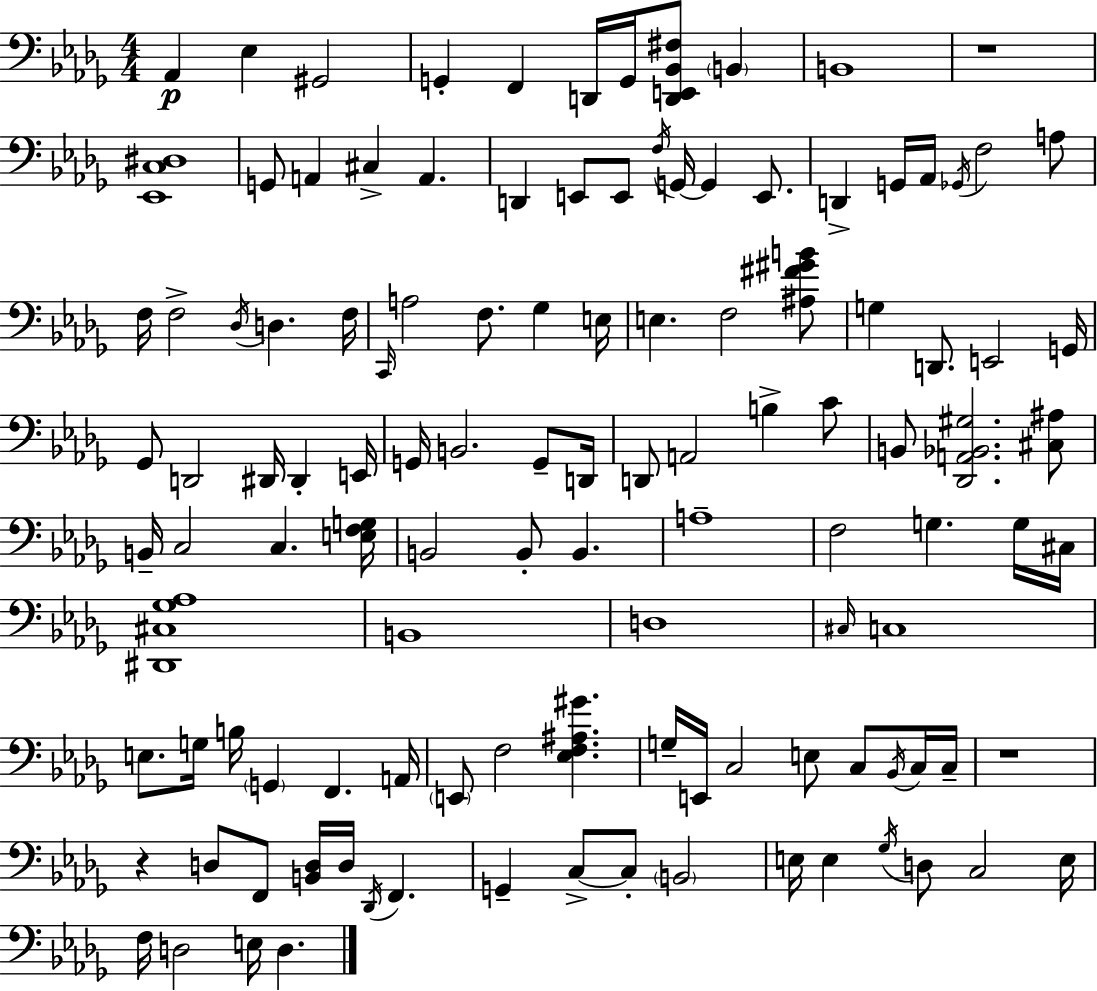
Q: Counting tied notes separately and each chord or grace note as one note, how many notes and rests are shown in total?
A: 118